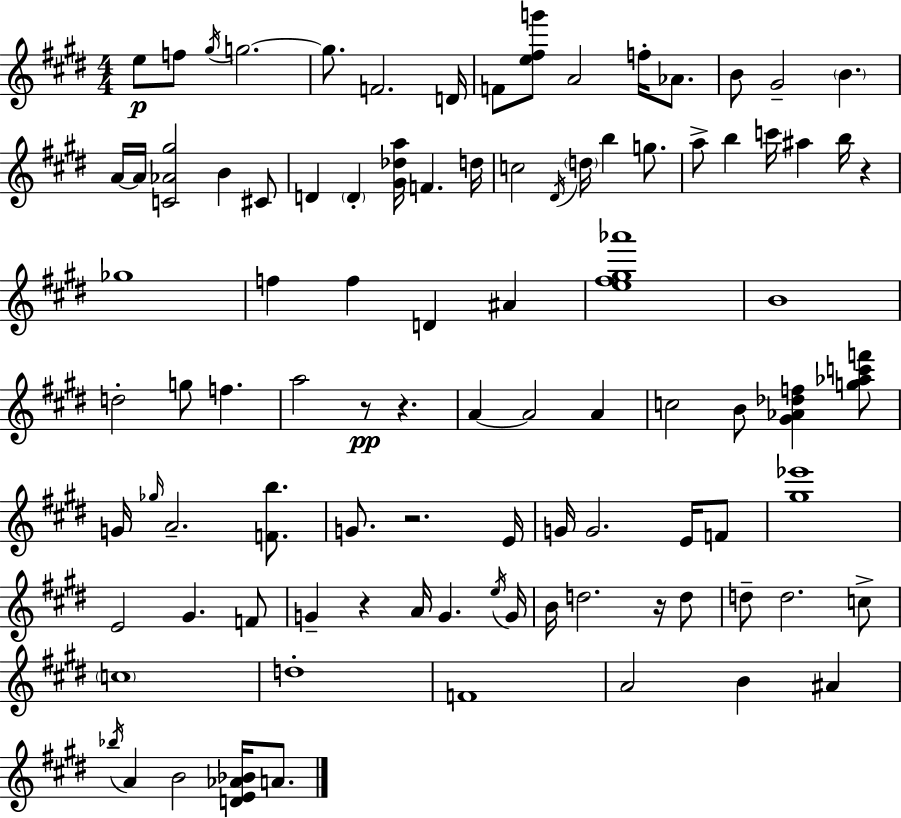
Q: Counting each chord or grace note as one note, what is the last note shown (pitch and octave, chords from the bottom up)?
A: A4